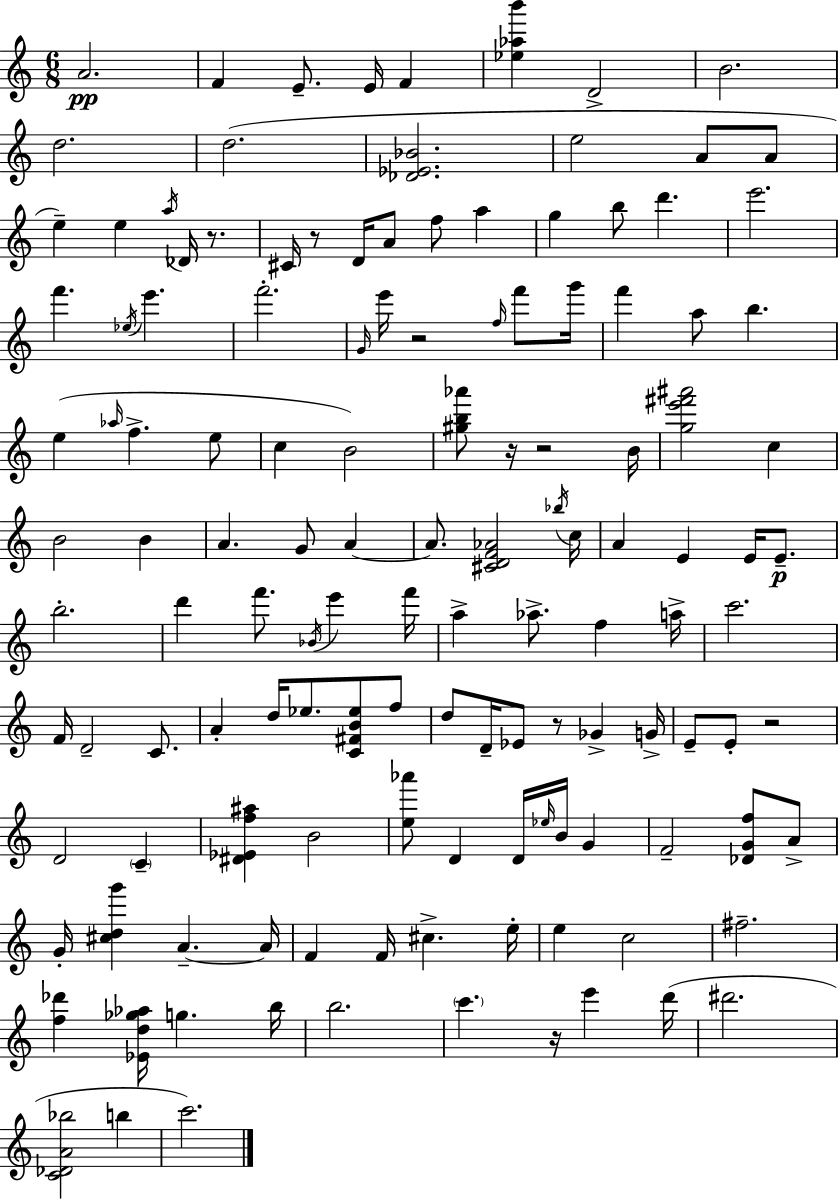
A4/h. F4/q E4/e. E4/s F4/q [Eb5,Ab5,B6]/q D4/h B4/h. D5/h. D5/h. [Db4,Eb4,Bb4]/h. E5/h A4/e A4/e E5/q E5/q {A5/s} Db4/s R/e. C#4/s R/e D4/s A4/e F5/e A5/q G5/q B5/e D6/q. E6/h. F6/q. {Eb5/s} E6/q. F6/h. {G4/s} E6/s R/h {F5/s} F6/e G6/s F6/q A5/e B5/q. E5/q {Ab5/s} F5/q. E5/e C5/q B4/h [G#5,B5,Ab6]/e R/s R/h B4/s [G5,E6,F#6,A#6]/h C5/q B4/h B4/q A4/q. G4/e A4/q A4/e. [C#4,D4,F4,Ab4]/h {Bb5/s} C5/s A4/q E4/q E4/s E4/e. B5/h. D6/q F6/e. {Bb4/s} E6/q F6/s A5/q Ab5/e. F5/q A5/s C6/h. F4/s D4/h C4/e. A4/q D5/s Eb5/e. [C4,F#4,B4,Eb5]/e F5/e D5/e D4/s Eb4/e R/e Gb4/q G4/s E4/e E4/e R/h D4/h C4/q [D#4,Eb4,F5,A#5]/q B4/h [E5,Ab6]/e D4/q D4/s {Eb5/s} B4/s G4/q F4/h [Db4,G4,F5]/e A4/e G4/s [C#5,D5,G6]/q A4/q. A4/s F4/q F4/s C#5/q. E5/s E5/q C5/h F#5/h. [F5,Db6]/q [Eb4,D5,Gb5,Ab5]/s G5/q. B5/s B5/h. C6/q. R/s E6/q D6/s D#6/h. [C4,Db4,A4,Bb5]/h B5/q C6/h.